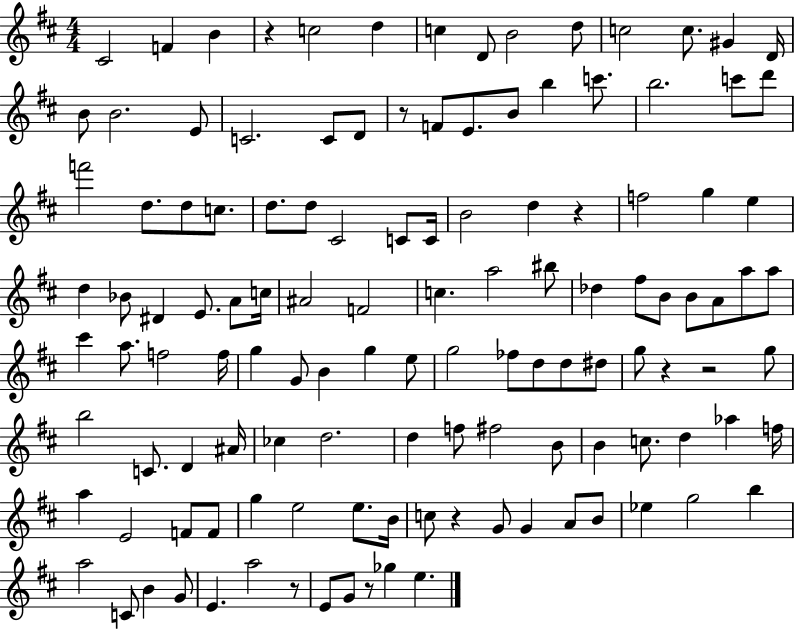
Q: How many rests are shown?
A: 8